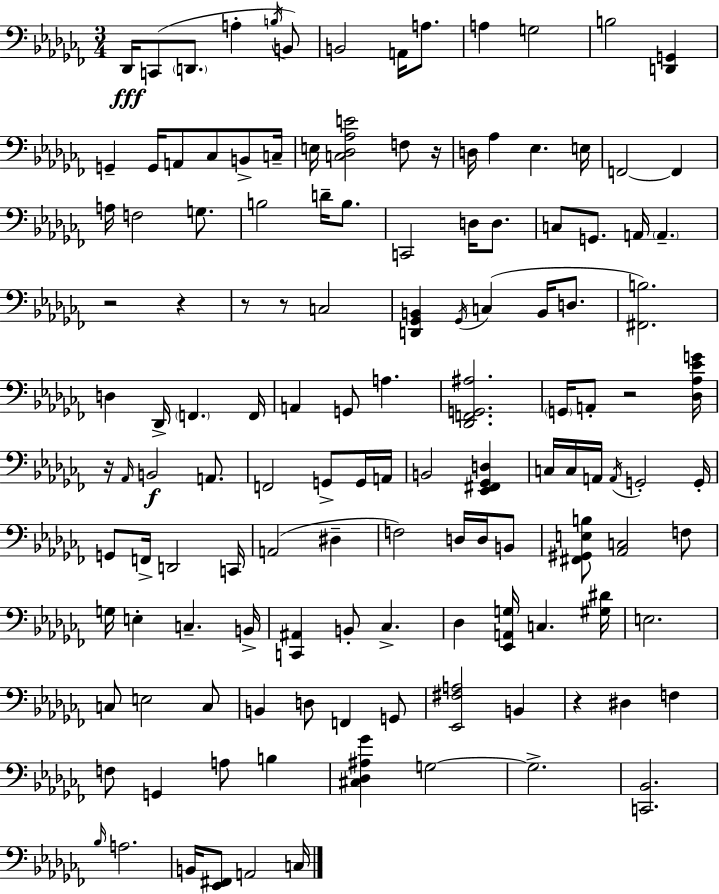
{
  \clef bass
  \numericTimeSignature
  \time 3/4
  \key aes \minor
  des,16\fff c,8( \parenthesize d,8. a4-. \acciaccatura { b16 } b,8) | b,2 a,16 a8. | a4 g2 | b2 <d, g,>4 | \break g,4-- g,16 a,8 ces8 b,8-> c16-- | e16 <c des aes e'>2 f8 r16 | d16 aes4 ees4. e16 | f,2~ f,4 | \break a16 f2 g8. | b2 d'16-- b8. | c,2 d16 d8. | c8 g,8. a,16 \parenthesize a,4.-- | \break r2 r4 | r8 r8 c2 | <d, ges, b,>4 \acciaccatura { ges,16 } c4( b,16 d8. | <fis, b>2.) | \break d4 des,16-> \parenthesize f,4. f,16 | a,4 g,8 a4. | <des, f, g, ais>2. | \parenthesize g,16 a,8-. r2 <des aes ees' g'>16 | \break r16 \grace { aes,16 }\f b,2 a,8. | f,2 g,8-> g,16 a,16 | b,2 <ees, fis, ges, d>4 | c16 c16 a,16 \acciaccatura { a,16 } g,2-. g,16-. | \break g,8 f,16-> d,2 c,16 | a,2( dis4-- | f2) d16 d16 b,8 | <fis, gis, e b>8 <aes, c>2 f8 | \break g16 e4-. c4.-- b,16-> | <c, ais,>4 b,8-. ces4.-> | des4 <ees, a, g>16 c4. <gis dis'>16 | e2. | \break c8 e2 c8 | b,4 d8 f,4 g,8 | <ees, fis a>2 b,4 | r4 dis4 f4 | \break f8 g,4 a8 b4 | <cis des ais ges'>4 g2~ | g2.-> | <c, bes,>2. | \break \grace { bes16 } a2. | b,16 <ees, fis,>8 a,2 c16 | \bar "|."
}